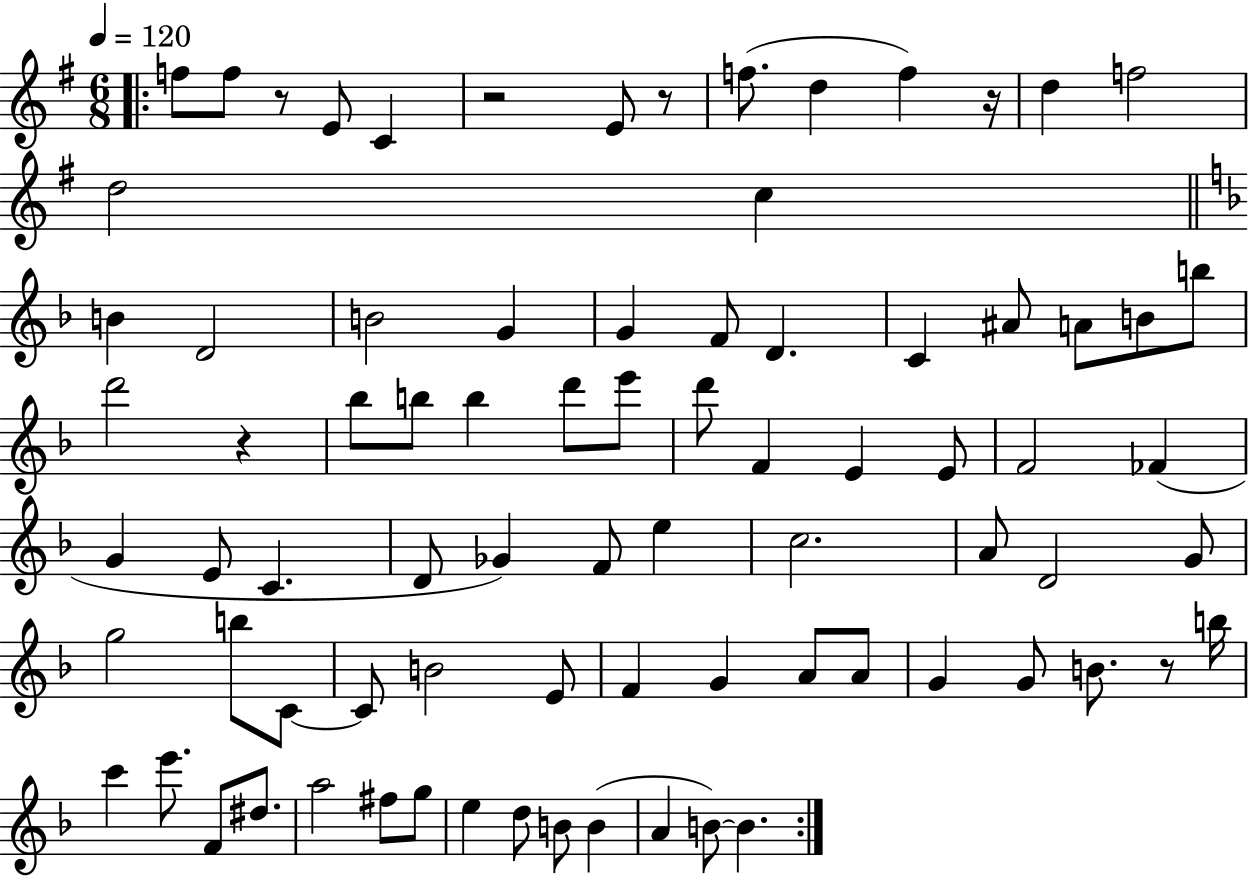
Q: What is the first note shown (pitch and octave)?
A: F5